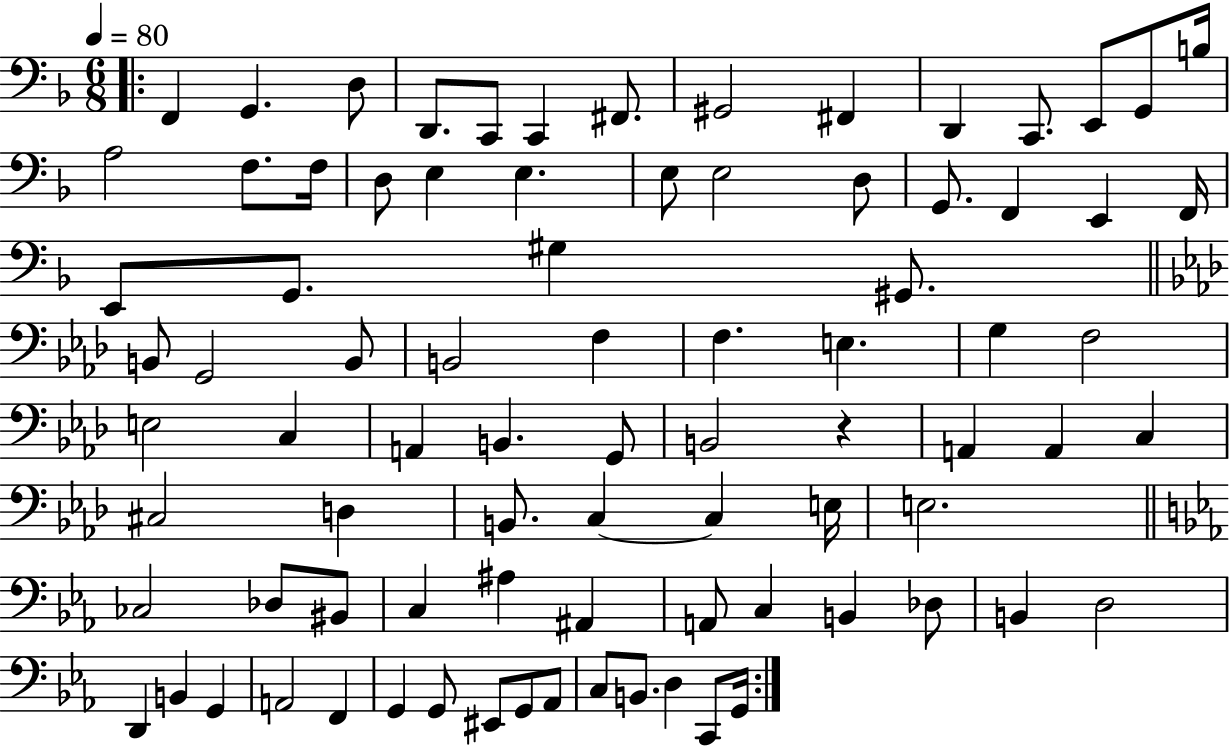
F2/q G2/q. D3/e D2/e. C2/e C2/q F#2/e. G#2/h F#2/q D2/q C2/e. E2/e G2/e B3/s A3/h F3/e. F3/s D3/e E3/q E3/q. E3/e E3/h D3/e G2/e. F2/q E2/q F2/s E2/e G2/e. G#3/q G#2/e. B2/e G2/h B2/e B2/h F3/q F3/q. E3/q. G3/q F3/h E3/h C3/q A2/q B2/q. G2/e B2/h R/q A2/q A2/q C3/q C#3/h D3/q B2/e. C3/q C3/q E3/s E3/h. Cb3/h Db3/e B#2/e C3/q A#3/q A#2/q A2/e C3/q B2/q Db3/e B2/q D3/h D2/q B2/q G2/q A2/h F2/q G2/q G2/e E#2/e G2/e Ab2/e C3/e B2/e. D3/q C2/e G2/s